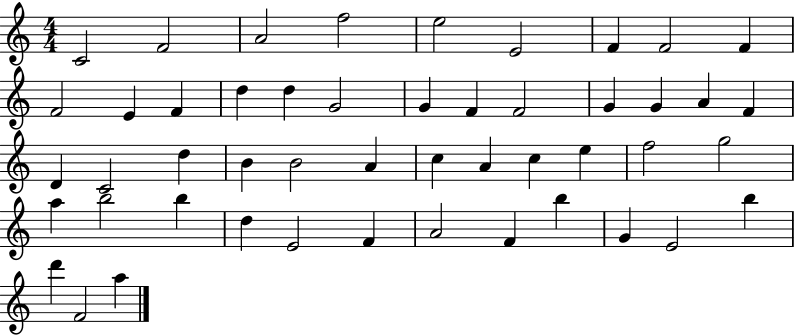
C4/h F4/h A4/h F5/h E5/h E4/h F4/q F4/h F4/q F4/h E4/q F4/q D5/q D5/q G4/h G4/q F4/q F4/h G4/q G4/q A4/q F4/q D4/q C4/h D5/q B4/q B4/h A4/q C5/q A4/q C5/q E5/q F5/h G5/h A5/q B5/h B5/q D5/q E4/h F4/q A4/h F4/q B5/q G4/q E4/h B5/q D6/q F4/h A5/q